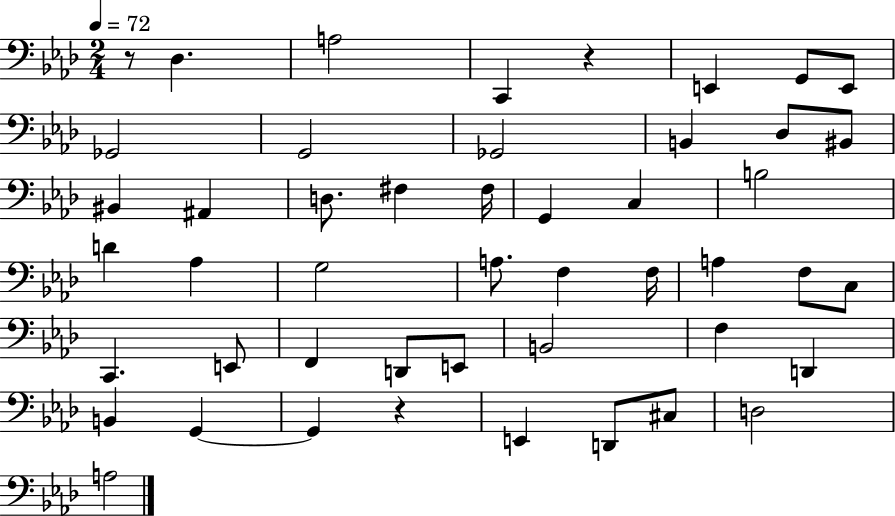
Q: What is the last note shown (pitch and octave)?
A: A3